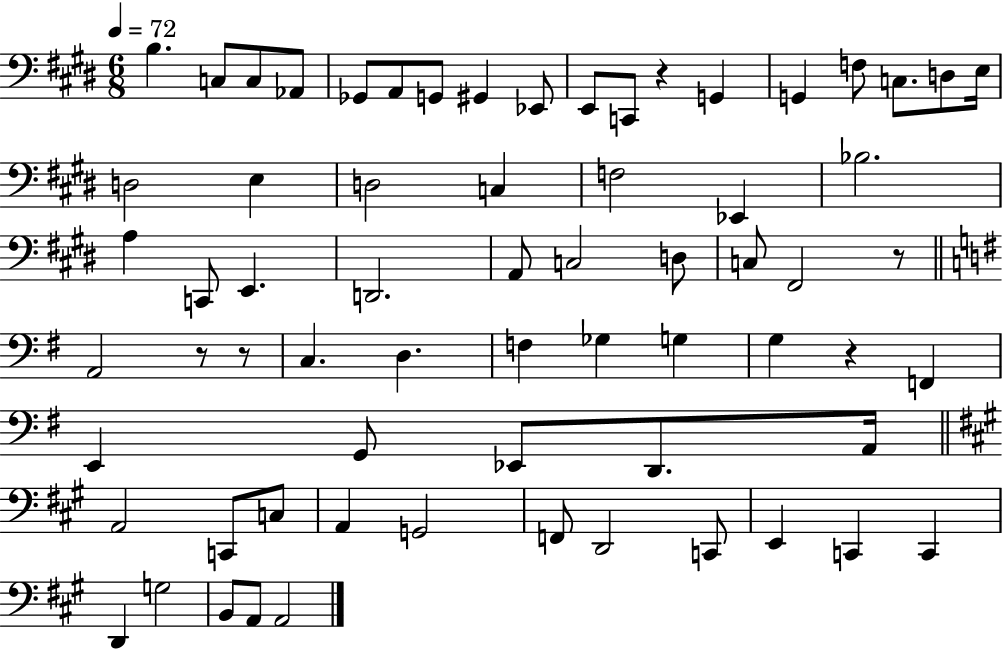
X:1
T:
M:6/8
L:1/8
Q:1/4=72
K:E clef=bass
B,3 =C, =C, _A,, | _G,, A,, =G,, ^G,,2 _E,, | E,, =C,, z2 =G,,2 | =G,,2 =F, =C,3/2 =D, E,/2 |
=D,4 E,2 | =D,4 =C,2 | =F,4 _E,,2 | _B,6 |
A,2 =C,, E,,3 | =D,,6 | A,, =C,4 =D, | =C, F,,4 z ||
K:G clef=bass
A,,4 z z | C,3 D,3 | =F,2 _G,2 =G,2 | G,2 z2 =F,,2 |
E,,2 G,, _E,, D,,3/2 A,,/2 ||
K:A clef=bass
A,,4 =C,, =C, | A,,2 =G,,4 | =F,, D,,4 =C,, | E,,2 =C,,2 =C,,2 |
D,,2 =G,4 | B,, A,, A,,4 |]